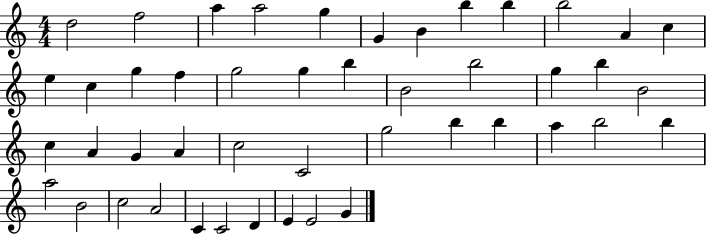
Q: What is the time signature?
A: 4/4